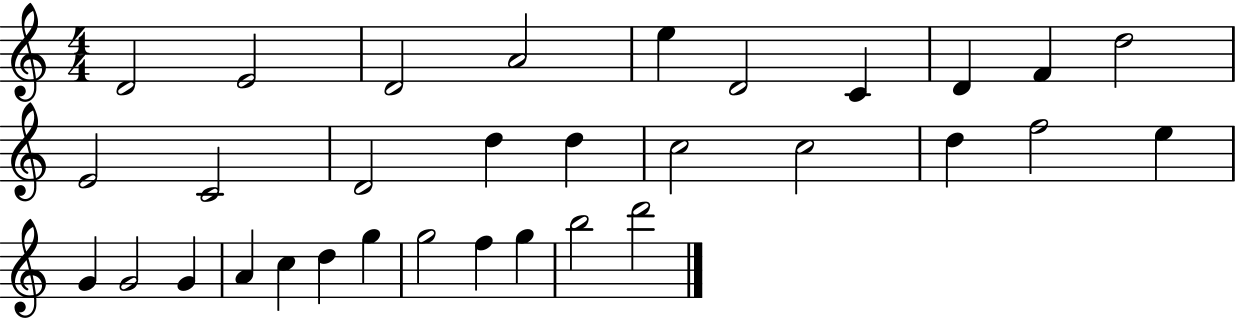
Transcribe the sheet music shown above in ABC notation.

X:1
T:
M:4/4
L:1/8
K:C
D4 E4 | D4 A4 | e2 D4 C2 | D2 F2 d4 |
E4 C4 | D4 d2 d2 | c4 c4 | d2 f4 e2 |
G2 G4 G2 | A2 c2 d2 g2 | g4 f2 g2 | b4 d'4 |]